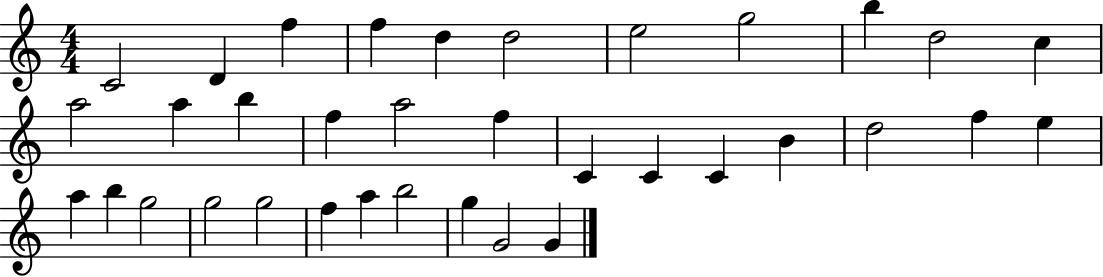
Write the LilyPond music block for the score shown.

{
  \clef treble
  \numericTimeSignature
  \time 4/4
  \key c \major
  c'2 d'4 f''4 | f''4 d''4 d''2 | e''2 g''2 | b''4 d''2 c''4 | \break a''2 a''4 b''4 | f''4 a''2 f''4 | c'4 c'4 c'4 b'4 | d''2 f''4 e''4 | \break a''4 b''4 g''2 | g''2 g''2 | f''4 a''4 b''2 | g''4 g'2 g'4 | \break \bar "|."
}